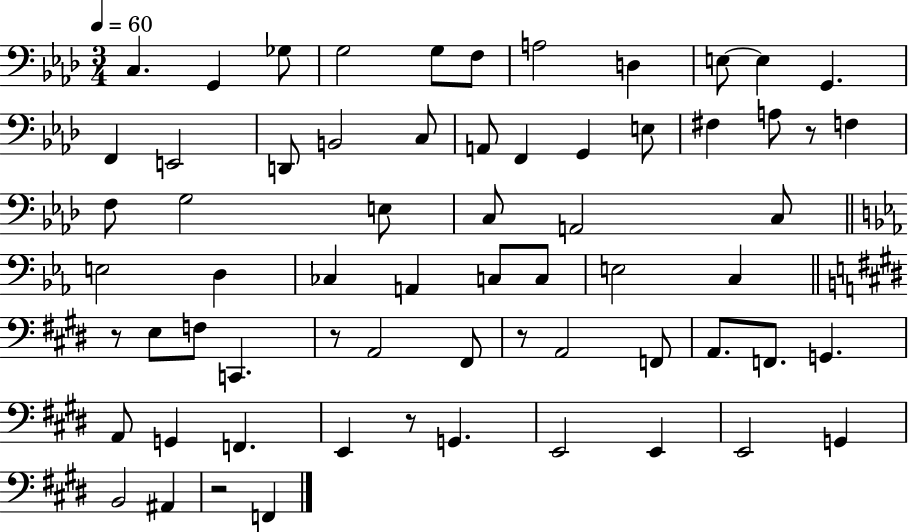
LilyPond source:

{
  \clef bass
  \numericTimeSignature
  \time 3/4
  \key aes \major
  \tempo 4 = 60
  c4. g,4 ges8 | g2 g8 f8 | a2 d4 | e8~ e4 g,4. | \break f,4 e,2 | d,8 b,2 c8 | a,8 f,4 g,4 e8 | fis4 a8 r8 f4 | \break f8 g2 e8 | c8 a,2 c8 | \bar "||" \break \key c \minor e2 d4 | ces4 a,4 c8 c8 | e2 c4 | \bar "||" \break \key e \major r8 e8 f8 c,4. | r8 a,2 fis,8 | r8 a,2 f,8 | a,8. f,8. g,4. | \break a,8 g,4 f,4. | e,4 r8 g,4. | e,2 e,4 | e,2 g,4 | \break b,2 ais,4 | r2 f,4 | \bar "|."
}